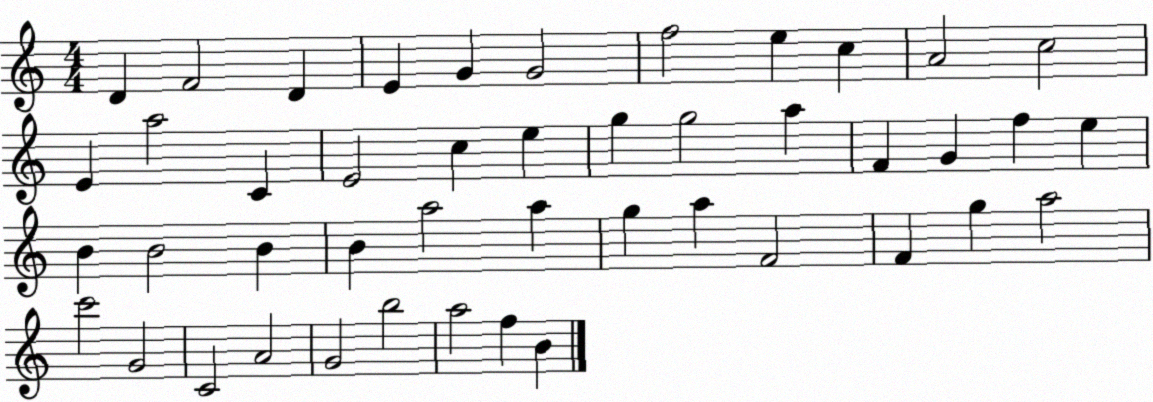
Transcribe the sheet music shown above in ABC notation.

X:1
T:
M:4/4
L:1/8
K:C
D2 F4 D2 | E2 G2 G4 | f4 e2 c2 | A4 c4 |
E2 a4 C2 | E4 c2 e2 | g2 g4 a2 | F2 G2 f2 e2 |
B2 B4 B2 | B2 a4 a2 | g2 a2 F4 | F2 g2 a4 |
c'4 G4 | C4 A4 | G4 b4 | a4 f2 B2 |]